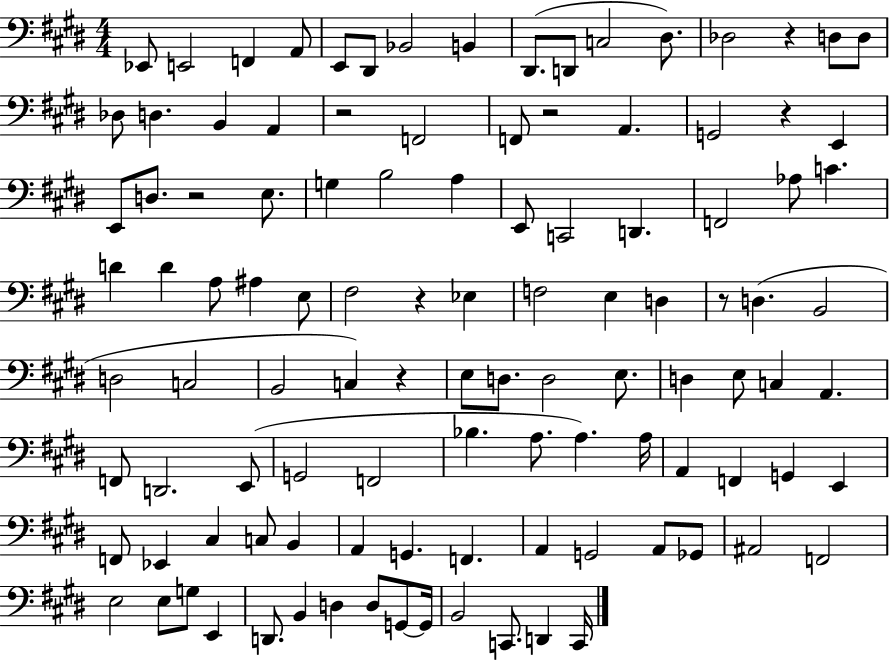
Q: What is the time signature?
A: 4/4